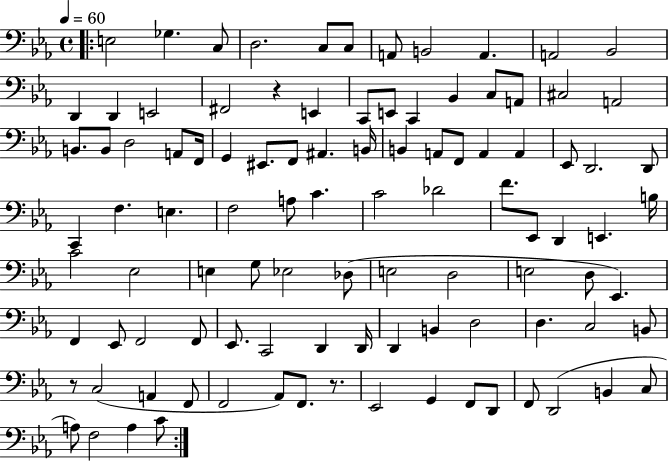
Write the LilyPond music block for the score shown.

{
  \clef bass
  \time 4/4
  \defaultTimeSignature
  \key ees \major
  \tempo 4 = 60
  \repeat volta 2 { \bar ".|:" e2 ges4. c8 | d2. c8 c8 | a,8 b,2 a,4. | a,2 bes,2 | \break d,4 d,4 e,2 | fis,2 r4 e,4 | c,8 e,8 c,4 bes,4 c8 a,8 | cis2 a,2 | \break b,8. b,8 d2 a,8 f,16 | g,4 eis,8. f,8 ais,4. b,16 | b,4 a,8 f,8 a,4 a,4 | ees,8 d,2. d,8 | \break c,4 f4. e4. | f2 a8 c'4. | c'2 des'2 | f'8. ees,8 d,4 e,4. b16 | \break c'2 ees2 | e4 g8 ees2 des8( | e2 d2 | e2 d8 ees,4.) | \break f,4 ees,8 f,2 f,8 | ees,8. c,2 d,4 d,16 | d,4 b,4 d2 | d4. c2 b,8 | \break r8 c2( a,4 f,8 | f,2 aes,8) f,8. r8. | ees,2 g,4 f,8 d,8 | f,8 d,2( b,4 c8 | \break a8) f2 a4 c'8 | }
}